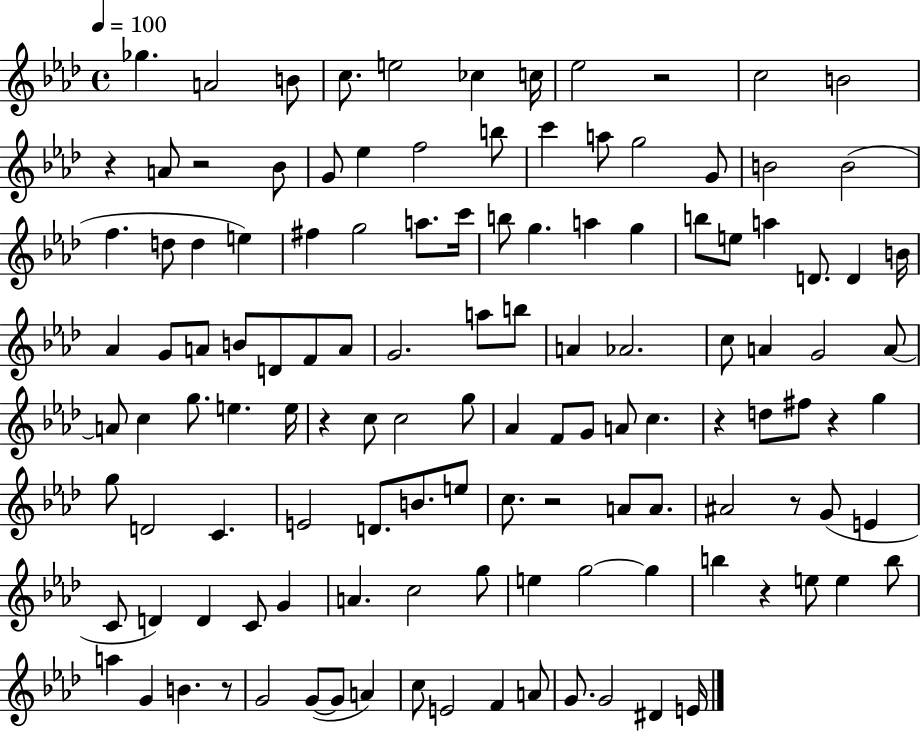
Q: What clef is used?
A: treble